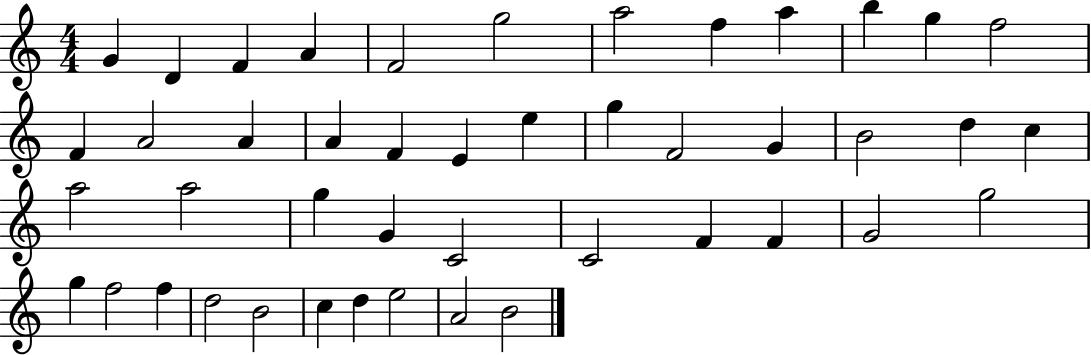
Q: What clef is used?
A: treble